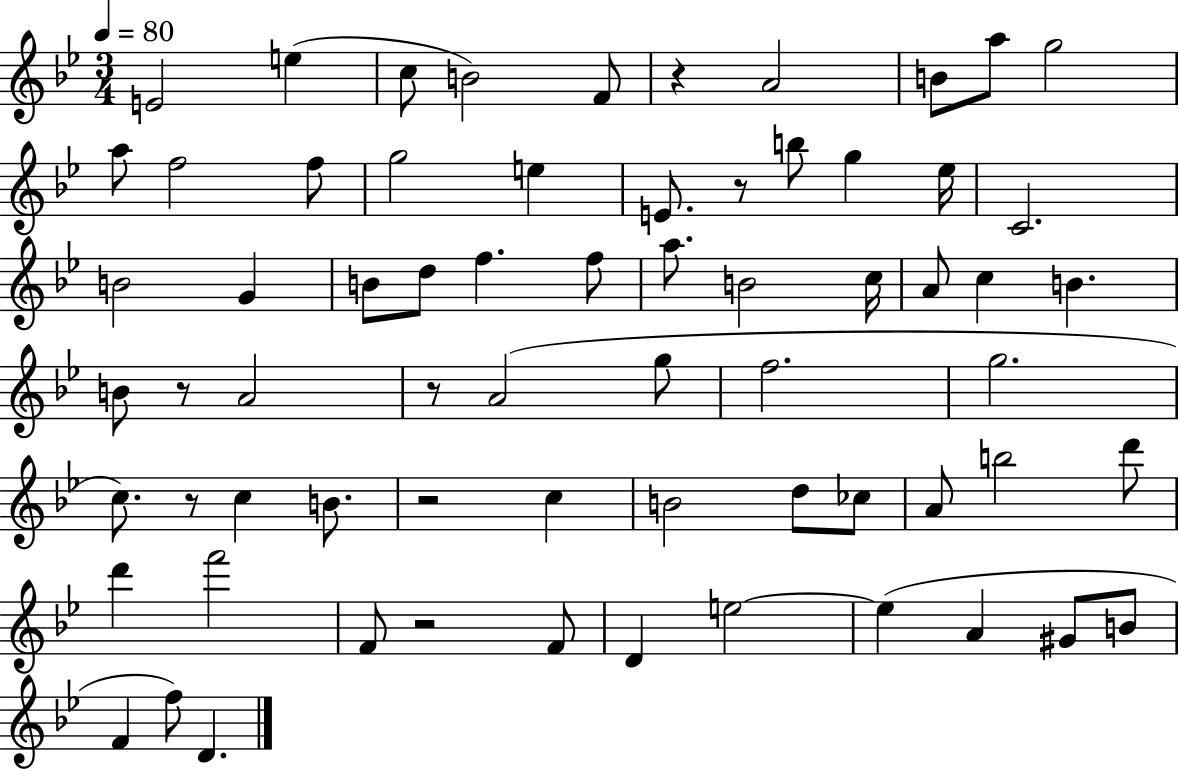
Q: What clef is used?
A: treble